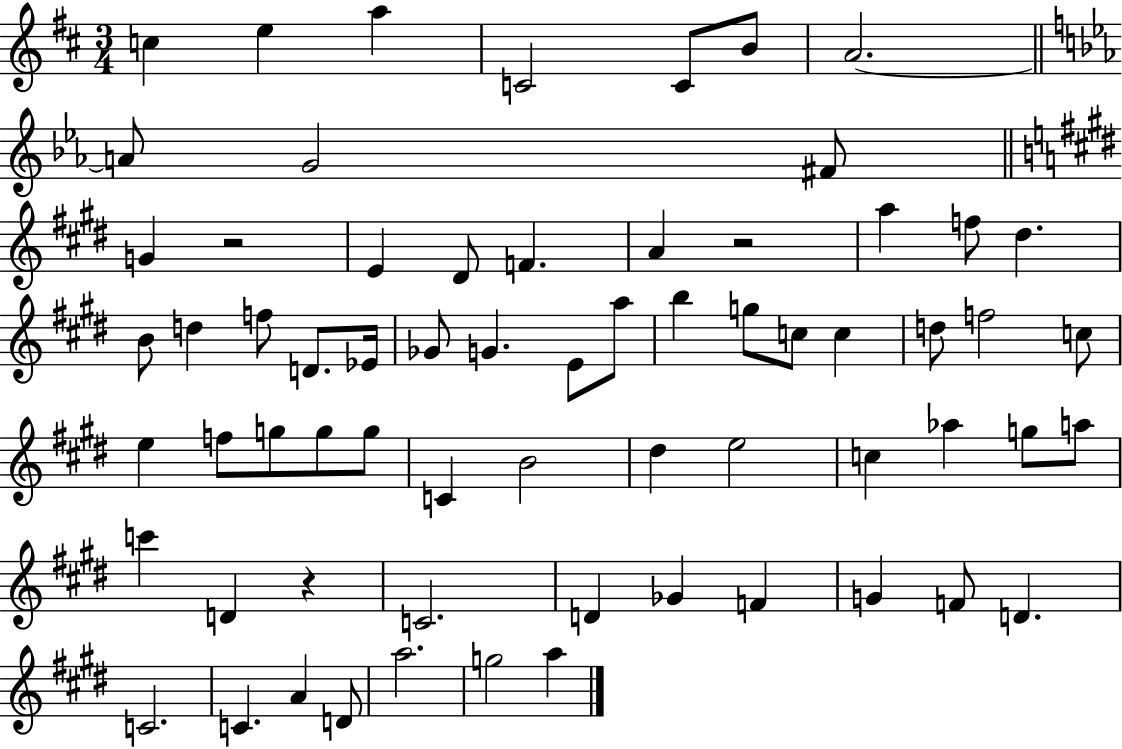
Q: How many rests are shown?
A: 3